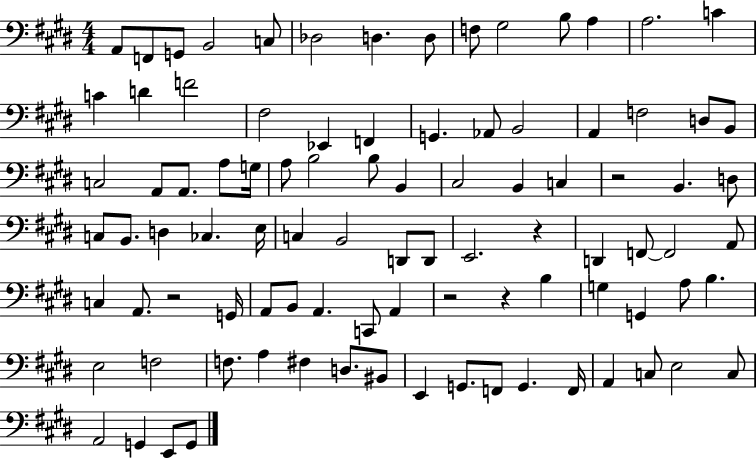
A2/e F2/e G2/e B2/h C3/e Db3/h D3/q. D3/e F3/e G#3/h B3/e A3/q A3/h. C4/q C4/q D4/q F4/h F#3/h Eb2/q F2/q G2/q. Ab2/e B2/h A2/q F3/h D3/e B2/e C3/h A2/e A2/e. A3/e G3/s A3/e B3/h B3/e B2/q C#3/h B2/q C3/q R/h B2/q. D3/e C3/e B2/e. D3/q Cb3/q. E3/s C3/q B2/h D2/e D2/e E2/h. R/q D2/q F2/e F2/h A2/e C3/q A2/e. R/h G2/s A2/e B2/e A2/q. C2/e A2/q R/h R/q B3/q G3/q G2/q A3/e B3/q. E3/h F3/h F3/e. A3/q F#3/q D3/e. B#2/e E2/q G2/e. F2/e G2/q. F2/s A2/q C3/e E3/h C3/e A2/h G2/q E2/e G2/e